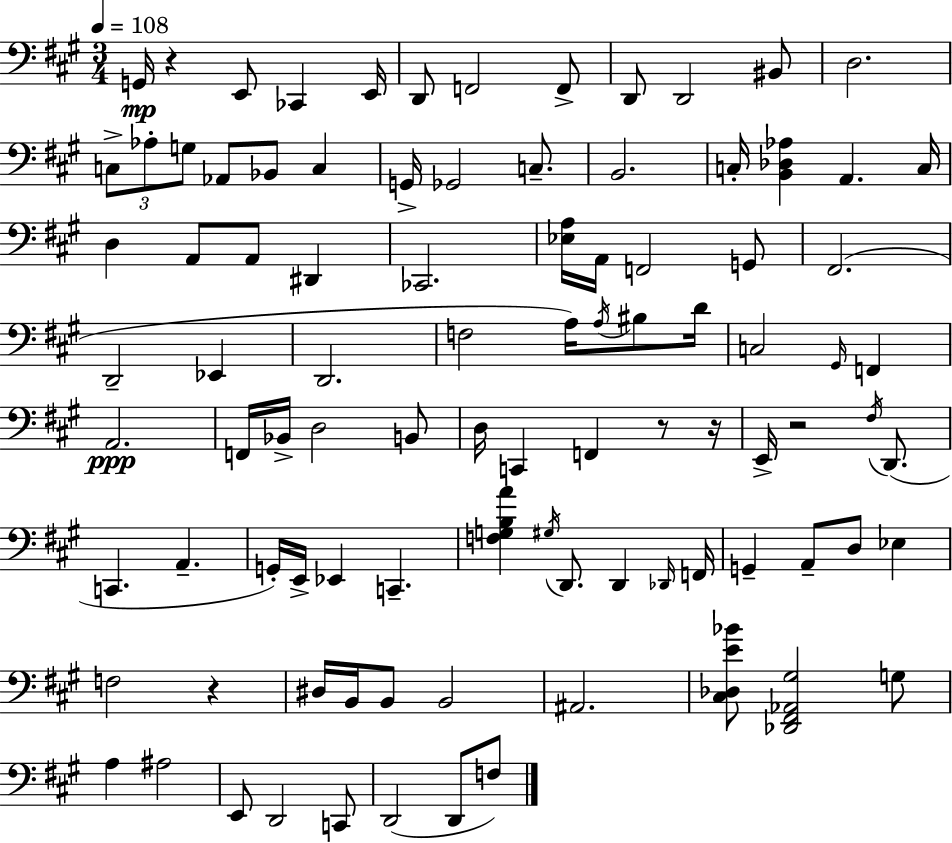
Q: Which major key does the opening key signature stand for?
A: A major